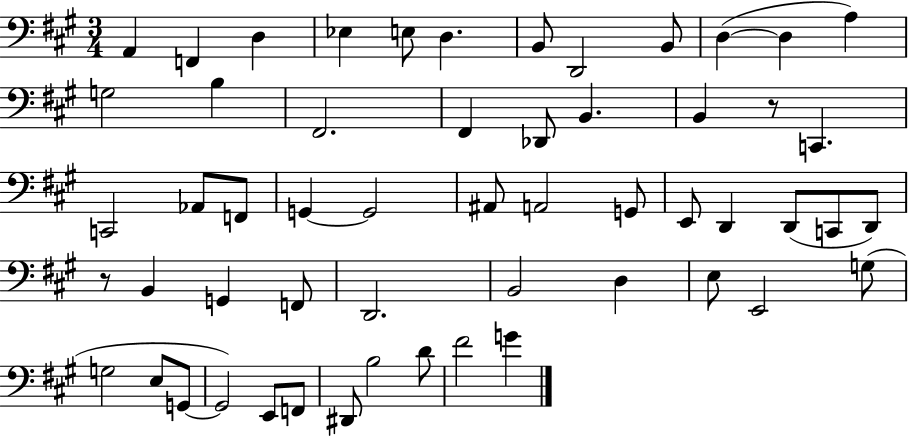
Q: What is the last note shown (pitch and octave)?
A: G4